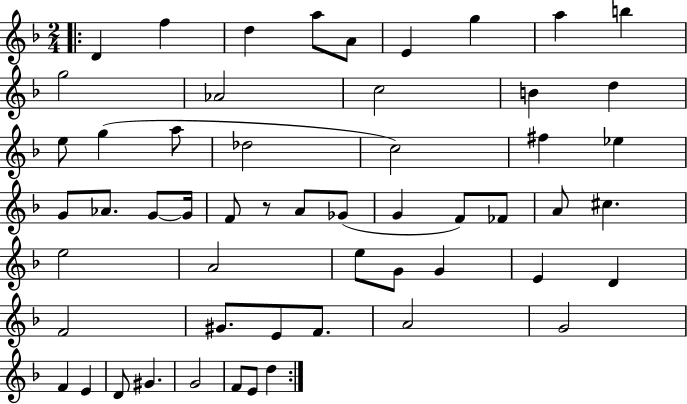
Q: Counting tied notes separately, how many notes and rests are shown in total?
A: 55